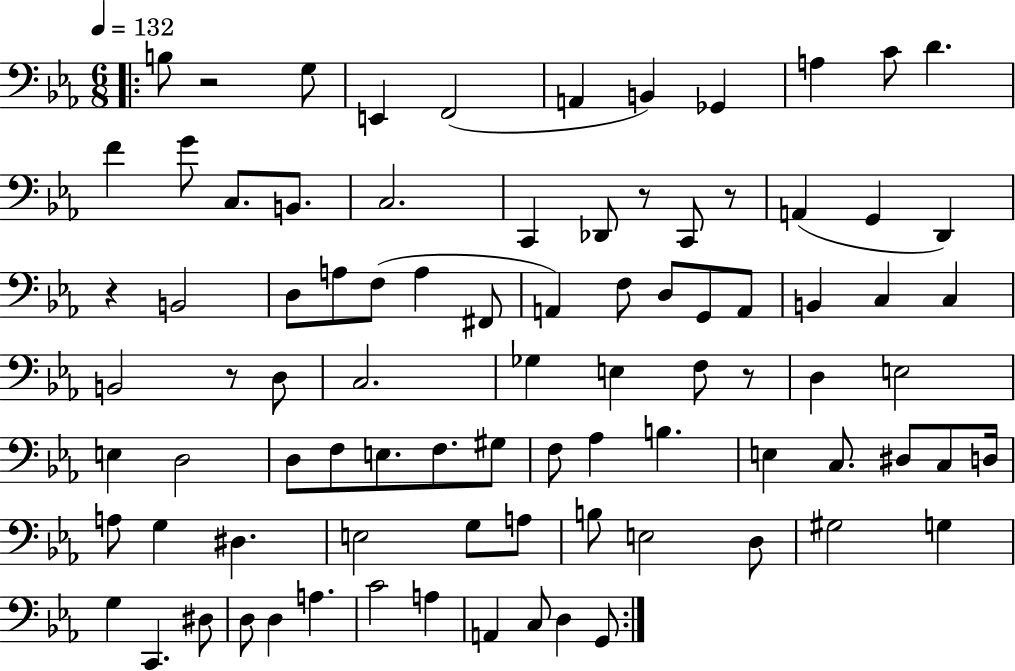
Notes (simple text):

B3/e R/h G3/e E2/q F2/h A2/q B2/q Gb2/q A3/q C4/e D4/q. F4/q G4/e C3/e. B2/e. C3/h. C2/q Db2/e R/e C2/e R/e A2/q G2/q D2/q R/q B2/h D3/e A3/e F3/e A3/q F#2/e A2/q F3/e D3/e G2/e A2/e B2/q C3/q C3/q B2/h R/e D3/e C3/h. Gb3/q E3/q F3/e R/e D3/q E3/h E3/q D3/h D3/e F3/e E3/e. F3/e. G#3/e F3/e Ab3/q B3/q. E3/q C3/e. D#3/e C3/e D3/s A3/e G3/q D#3/q. E3/h G3/e A3/e B3/e E3/h D3/e G#3/h G3/q G3/q C2/q. D#3/e D3/e D3/q A3/q. C4/h A3/q A2/q C3/e D3/q G2/e